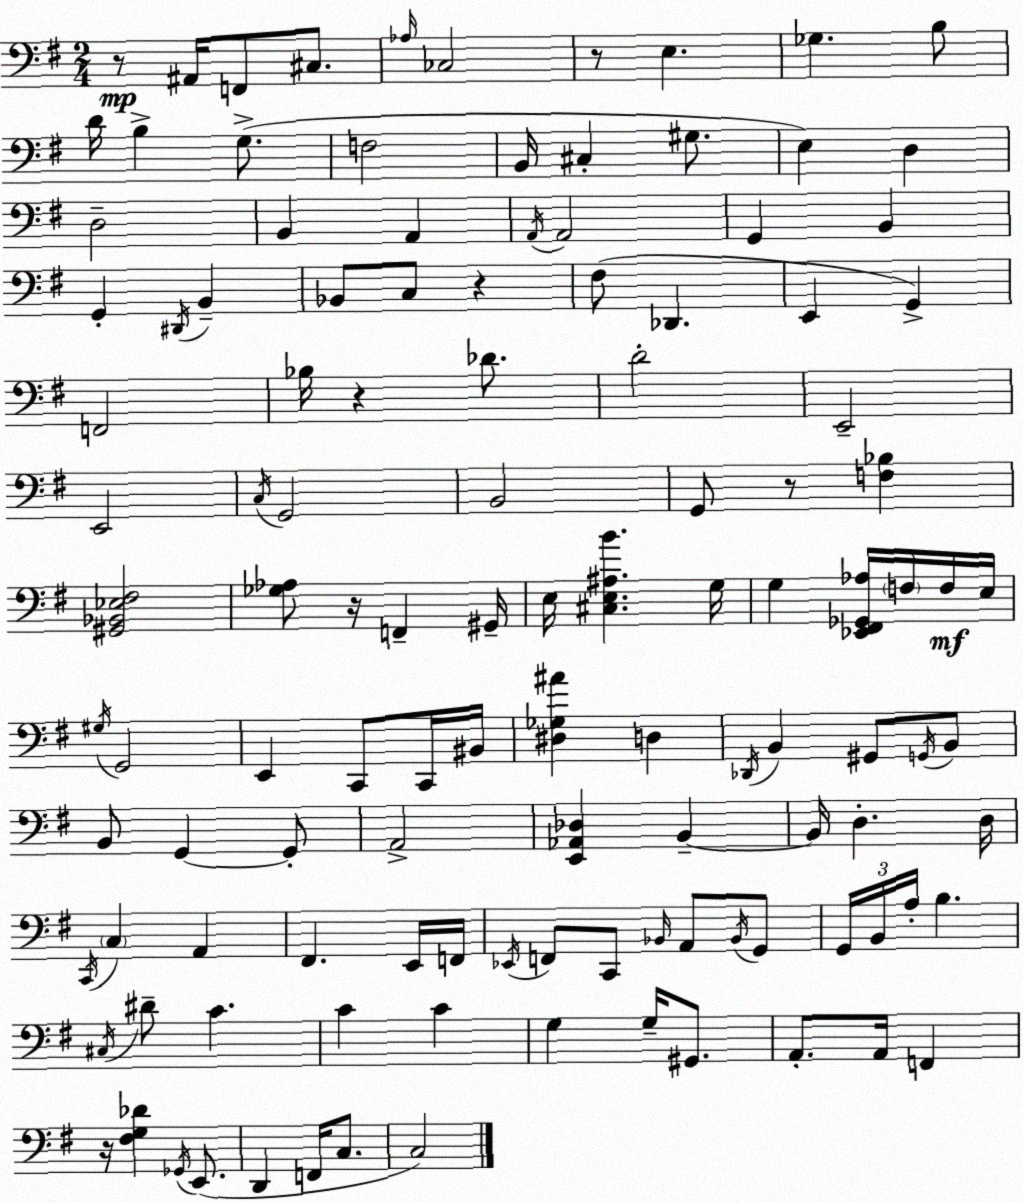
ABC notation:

X:1
T:
M:2/4
L:1/8
K:Em clef=bass
!mp!z ^A,,/2 =F,, ^C,3/2 | {_A,/2} _C,4 | z E,3 | _G,3 B, |
D/2 !accent!B,2 (!accent!G,3/2 | =F,4 | B,,/2 .^C,2 ^G,3/2 | E,2) D,2 |
!tenuto!D,4 | B,,2 A,,2 | {/A,,/2} A,,4 | G,,2 B,,2 |
.G,,2 {/^D,,/2} !tenuto!B,,2 | _B,, C, z2 | (F, _D,,3 | E,,2 !accent!G,,2) |
=F,,4 | _B,/2 z2 _D3/2 | .D4 | !tenuto!E,,4 |
E,,4 | {/C,/2} G,,4 | B,,4 | G,, z [=F,_B,]2 |
[^G,,_B,,_E,F,]4 | [_G,_A,] z/2 !tenuto!=F,,2 !tenuto!^G,,/2 | E,/2 [^C,E,^A,B]3 G,/2 | G,2 [_E,,F,,_G,,_A,]/2 =F,/2 !mf!=F,/2 =E,/2 |
{/^G,/2} =G,,4 | E,,2 C,, C,,/2 ^B,,/2 | [^D,_G,^A]2 =D,2 | {/_D,,/2} B,,2 ^G,, {/=G,,/2} B,, |
B,, G,,2- .G,, | !accent!A,,4 | [E,,_A,,_D,]2 !tenuto!B,,2- | B,,/2 .D,3 D,/2 |
{/C,,/2} C,2 A,,2 | F,,3 E,,/2 =F,,/2 | {/_E,,/2} =F,, C,, {_B,,/2} A,, {/_B,,/2} G,, | (3G,,/2 B,,/2 .A,/2 B,3 |
{/^C,/2} !tenuto!^D =C3 | C2 C2 | G,2 !tenuto!G,/2 ^G,,3/2 | .A,,3/2 A,,/2 =F,,2 |
z/2 [F,G,_D]2 {/_G,,/2} (E,,3/2 | D,,2 =F,,/2 C,3/2 | C,4) |]